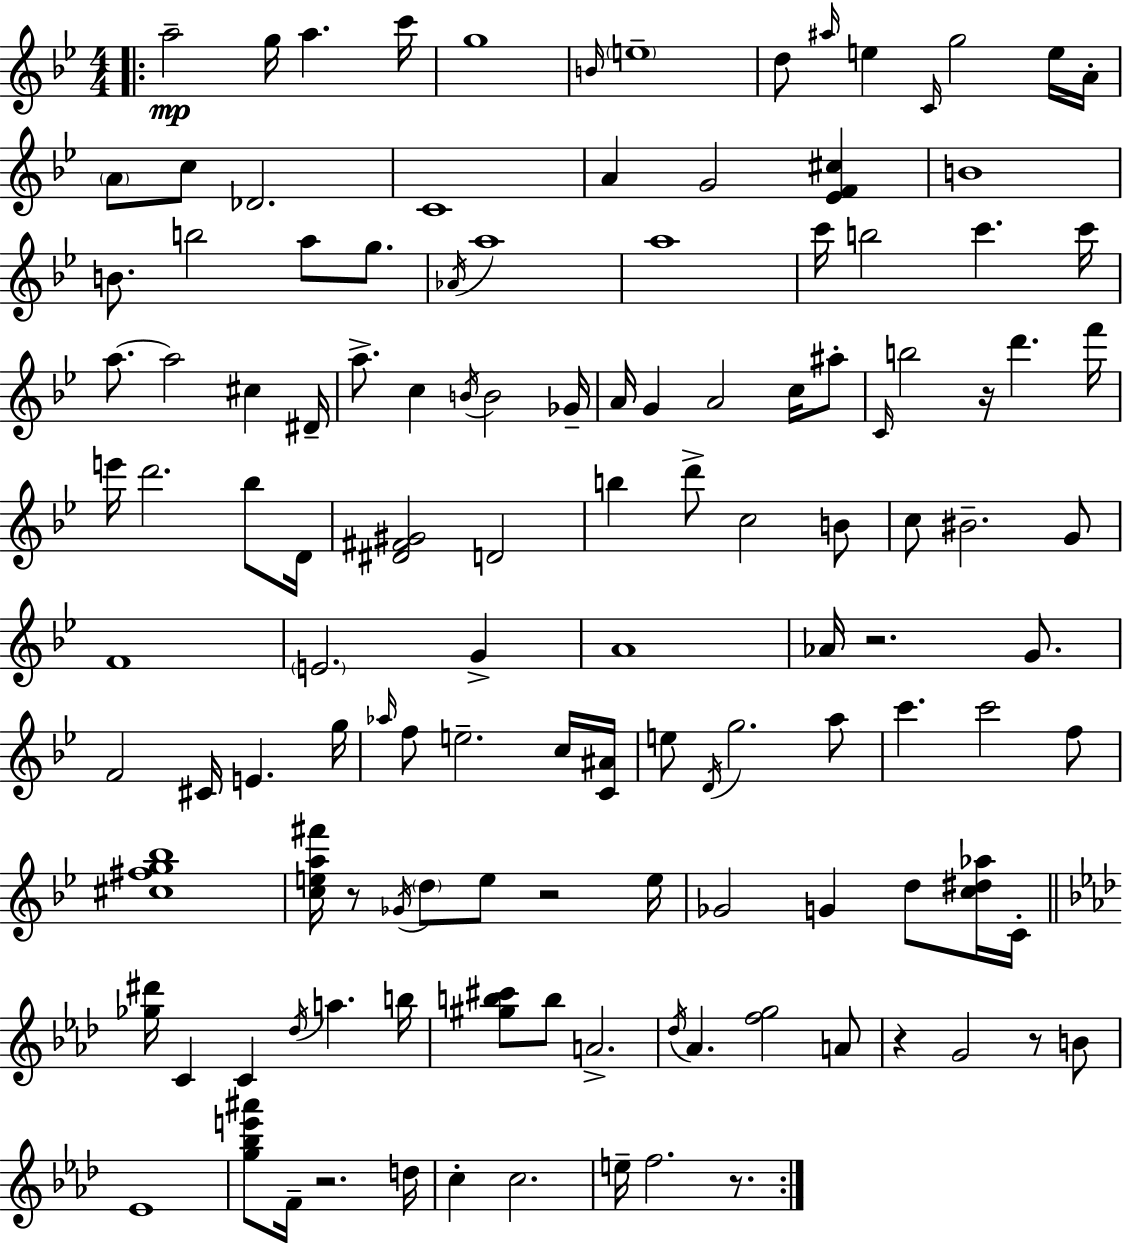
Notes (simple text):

A5/h G5/s A5/q. C6/s G5/w {B4/s} E5/w D5/e {A#5/s} E5/q {C4/s} G5/h E5/s A4/s A4/e C5/e Db4/h. C4/w A4/q G4/h [Eb4,F4,C#5]/q B4/w B4/e. B5/h A5/e G5/e. {Ab4/s} A5/w A5/w C6/s B5/h C6/q. C6/s A5/e. A5/h C#5/q D#4/s A5/e. C5/q {B4/s} B4/h Gb4/s A4/s G4/q A4/h C5/s A#5/e {C4/s} B5/h R/s D6/q. F6/s E6/s D6/h. Bb5/e D4/s [D#4,F#4,G#4]/h D4/h B5/q D6/e C5/h B4/e C5/e B#4/h. G4/e F4/w E4/h. G4/q A4/w Ab4/s R/h. G4/e. F4/h C#4/s E4/q. G5/s {Ab5/s} F5/e E5/h. C5/s [C4,A#4]/s E5/e {D4/s} G5/h. A5/e C6/q. C6/h F5/e [C#5,F#5,G5,Bb5]/w [C5,E5,A5,F#6]/s R/e {Gb4/s} D5/e E5/e R/h E5/s Gb4/h G4/q D5/e [C5,D#5,Ab5]/s C4/s [Gb5,D#6]/s C4/q C4/q {Db5/s} A5/q. B5/s [G#5,B5,C#6]/e B5/e A4/h. {Db5/s} Ab4/q. [F5,G5]/h A4/e R/q G4/h R/e B4/e Eb4/w [G5,Bb5,E6,A#6]/e F4/s R/h. D5/s C5/q C5/h. E5/s F5/h. R/e.